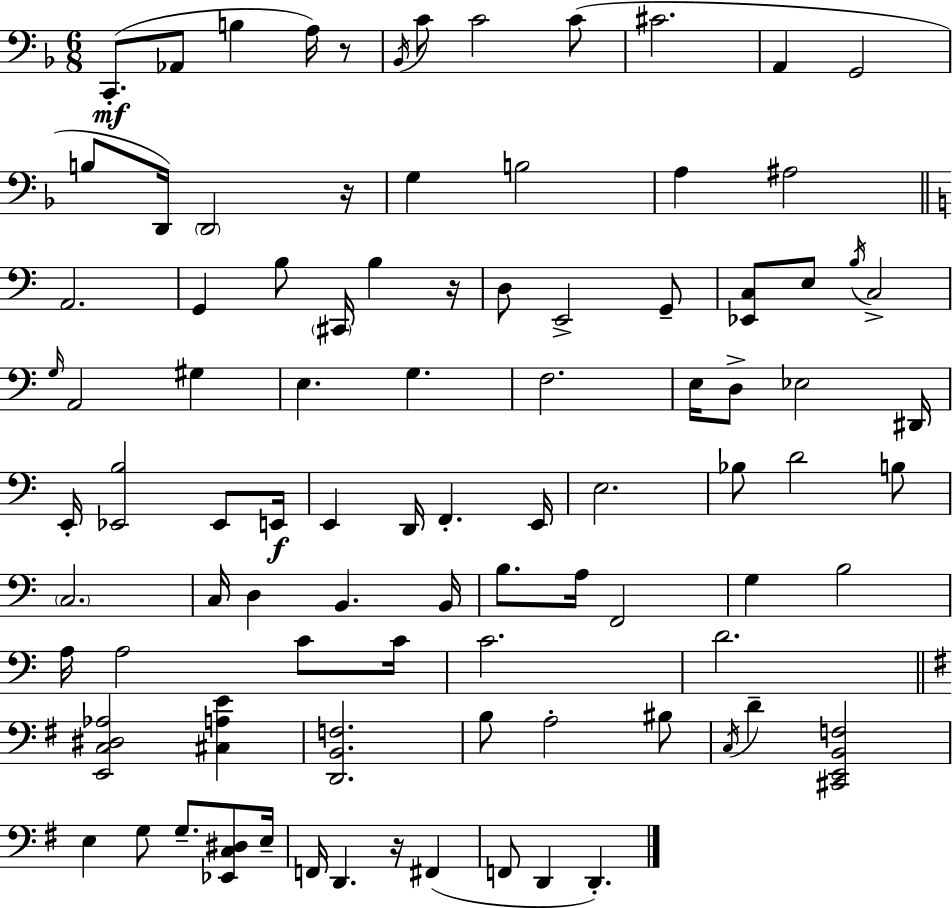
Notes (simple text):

C2/e. Ab2/e B3/q A3/s R/e {Bb2/s} C4/e C4/h C4/e C#4/h. A2/q G2/h B3/e D2/s D2/h R/s G3/q B3/h A3/q A#3/h A2/h. G2/q B3/e C#2/s B3/q R/s D3/e E2/h G2/e [Eb2,C3]/e E3/e {B3/s} C3/h {G3/s} A2/h G#3/q E3/q. G3/q. F3/h. E3/s D3/e Eb3/h D#2/s E2/s [Eb2,B3]/h Eb2/e E2/s E2/q D2/s F2/q. E2/s E3/h. Bb3/e D4/h B3/e C3/h. C3/s D3/q B2/q. B2/s B3/e. A3/s F2/h G3/q B3/h A3/s A3/h C4/e C4/s C4/h. D4/h. [E2,C3,D#3,Ab3]/h [C#3,A3,E4]/q [D2,B2,F3]/h. B3/e A3/h B#3/e {C3/s} D4/q [C#2,E2,B2,F3]/h E3/q G3/e G3/e. [Eb2,C3,D#3]/e E3/s F2/s D2/q. R/s F#2/q F2/e D2/q D2/q.